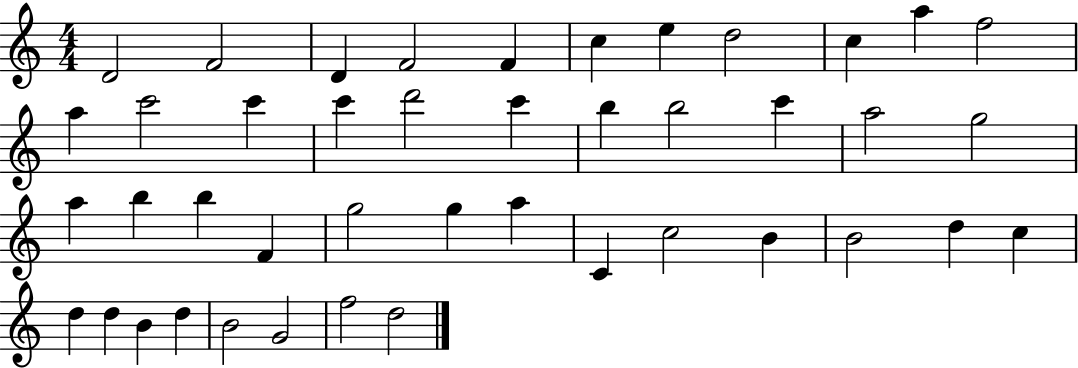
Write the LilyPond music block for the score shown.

{
  \clef treble
  \numericTimeSignature
  \time 4/4
  \key c \major
  d'2 f'2 | d'4 f'2 f'4 | c''4 e''4 d''2 | c''4 a''4 f''2 | \break a''4 c'''2 c'''4 | c'''4 d'''2 c'''4 | b''4 b''2 c'''4 | a''2 g''2 | \break a''4 b''4 b''4 f'4 | g''2 g''4 a''4 | c'4 c''2 b'4 | b'2 d''4 c''4 | \break d''4 d''4 b'4 d''4 | b'2 g'2 | f''2 d''2 | \bar "|."
}